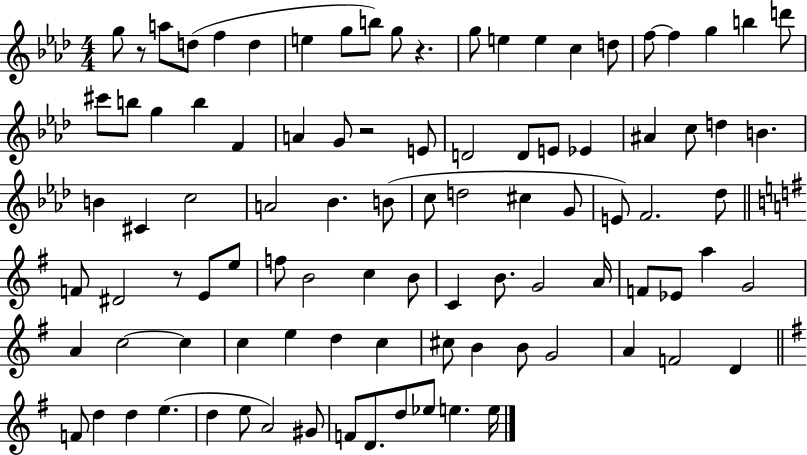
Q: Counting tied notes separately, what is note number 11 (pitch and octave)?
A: E5